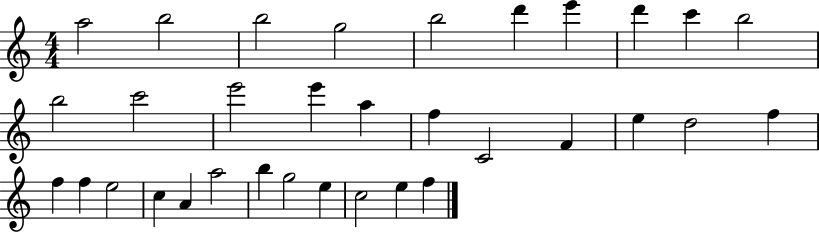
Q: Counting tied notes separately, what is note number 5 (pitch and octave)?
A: B5